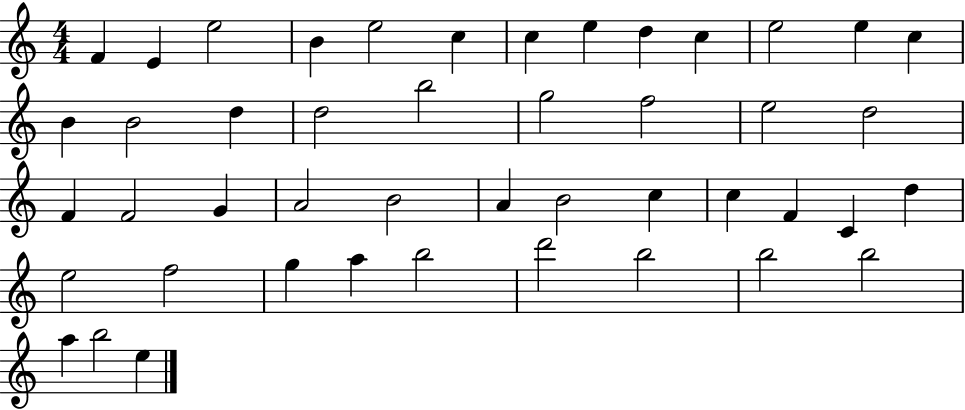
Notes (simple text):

F4/q E4/q E5/h B4/q E5/h C5/q C5/q E5/q D5/q C5/q E5/h E5/q C5/q B4/q B4/h D5/q D5/h B5/h G5/h F5/h E5/h D5/h F4/q F4/h G4/q A4/h B4/h A4/q B4/h C5/q C5/q F4/q C4/q D5/q E5/h F5/h G5/q A5/q B5/h D6/h B5/h B5/h B5/h A5/q B5/h E5/q